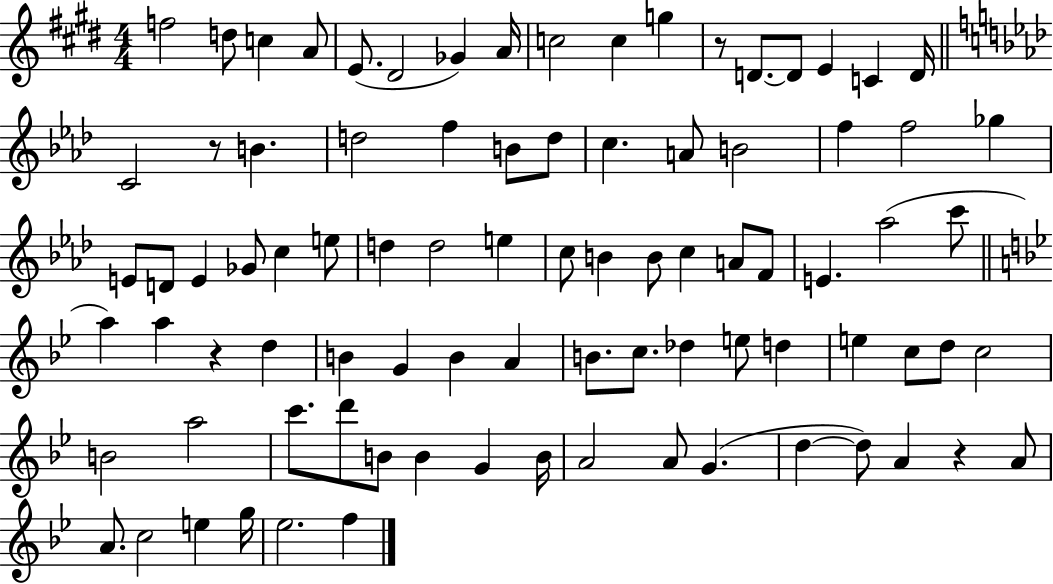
X:1
T:
M:4/4
L:1/8
K:E
=f4 =d =c2 A | (E3/2 D4 _G2) A/2 | =c4 =c2 =g2 | z =D3/2- =D E2 =C2 =D/2 ||
K:Fm
C4 z =B3 | =d4 f2 =B =d | c3 =A =B4 | f2 f4 _g2 |
=E =D =E2 _G c2 =e | =d2 =d4 =e2 | c =B2 =B c2 =A F | =E3 (a4 c' ||
K:Gm
a2) a2 z2 d2 | =B2 G2 =B2 A2 | =B3/2 c3/2 _d2 =e =d2 | =e2 c d c4 |
=B4 a4 | c'3/2 d' =B =B2 G2 =B/2 | A4 A (G3 | d2- d) A2 z2 A |
A3/2 c4 =e2 g/2 | e6 f2 |]